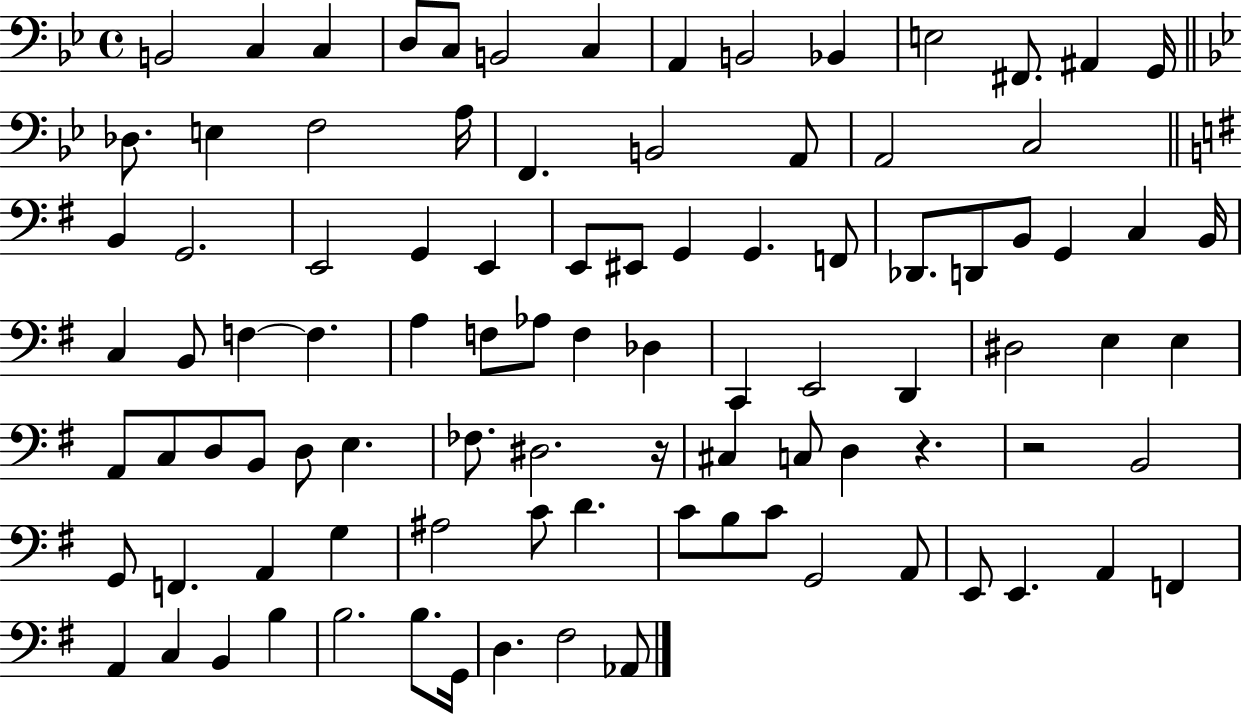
{
  \clef bass
  \time 4/4
  \defaultTimeSignature
  \key bes \major
  b,2 c4 c4 | d8 c8 b,2 c4 | a,4 b,2 bes,4 | e2 fis,8. ais,4 g,16 | \break \bar "||" \break \key bes \major des8. e4 f2 a16 | f,4. b,2 a,8 | a,2 c2 | \bar "||" \break \key g \major b,4 g,2. | e,2 g,4 e,4 | e,8 eis,8 g,4 g,4. f,8 | des,8. d,8 b,8 g,4 c4 b,16 | \break c4 b,8 f4~ f4. | a4 f8 aes8 f4 des4 | c,4 e,2 d,4 | dis2 e4 e4 | \break a,8 c8 d8 b,8 d8 e4. | fes8. dis2. r16 | cis4 c8 d4 r4. | r2 b,2 | \break g,8 f,4. a,4 g4 | ais2 c'8 d'4. | c'8 b8 c'8 g,2 a,8 | e,8 e,4. a,4 f,4 | \break a,4 c4 b,4 b4 | b2. b8. g,16 | d4. fis2 aes,8 | \bar "|."
}